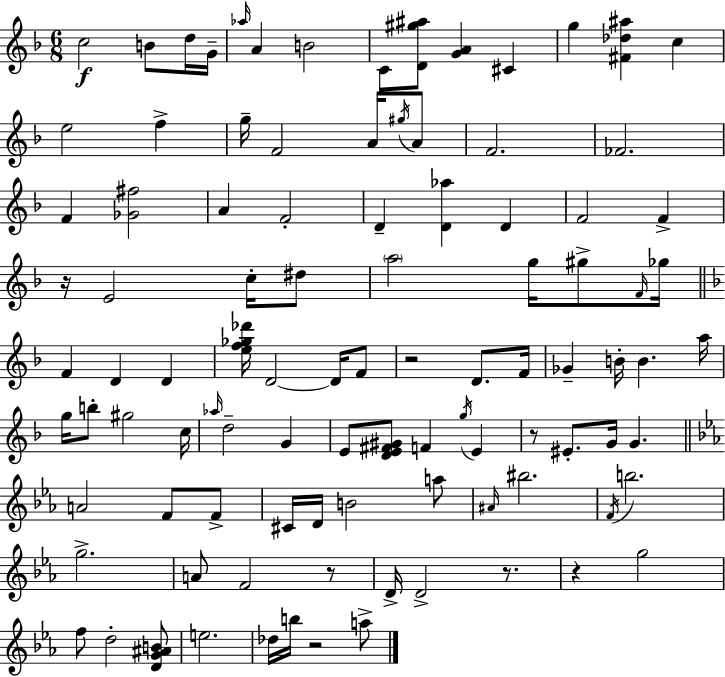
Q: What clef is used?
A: treble